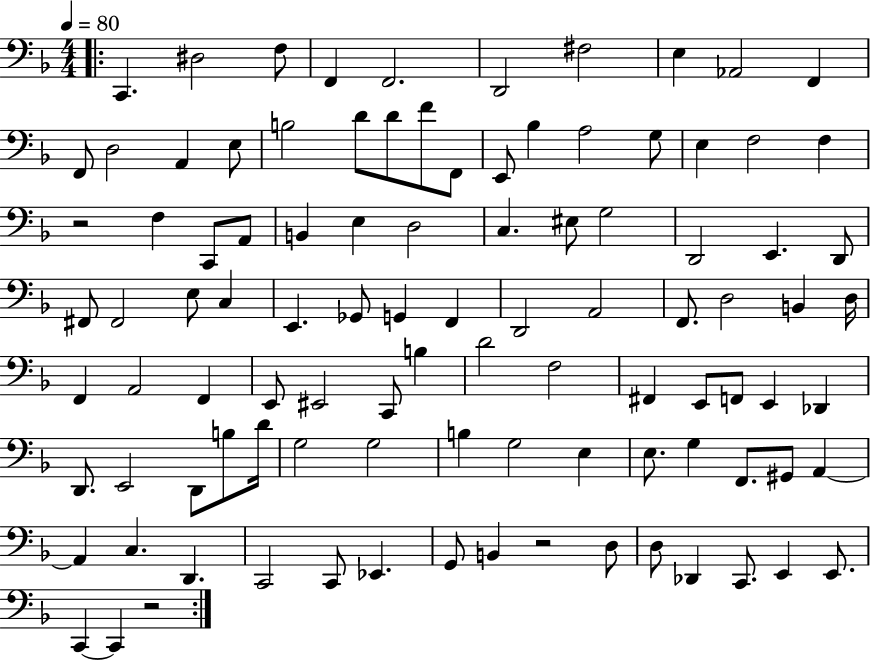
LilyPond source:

{
  \clef bass
  \numericTimeSignature
  \time 4/4
  \key f \major
  \tempo 4 = 80
  \repeat volta 2 { \bar ".|:" c,4. dis2 f8 | f,4 f,2. | d,2 fis2 | e4 aes,2 f,4 | \break f,8 d2 a,4 e8 | b2 d'8 d'8 f'8 f,8 | e,8 bes4 a2 g8 | e4 f2 f4 | \break r2 f4 c,8 a,8 | b,4 e4 d2 | c4. eis8 g2 | d,2 e,4. d,8 | \break fis,8 fis,2 e8 c4 | e,4. ges,8 g,4 f,4 | d,2 a,2 | f,8. d2 b,4 d16 | \break f,4 a,2 f,4 | e,8 eis,2 c,8 b4 | d'2 f2 | fis,4 e,8 f,8 e,4 des,4 | \break d,8. e,2 d,8 b8 d'16 | g2 g2 | b4 g2 e4 | e8. g4 f,8. gis,8 a,4~ | \break a,4 c4. d,4. | c,2 c,8 ees,4. | g,8 b,4 r2 d8 | d8 des,4 c,8. e,4 e,8. | \break c,4~ c,4 r2 | }
}